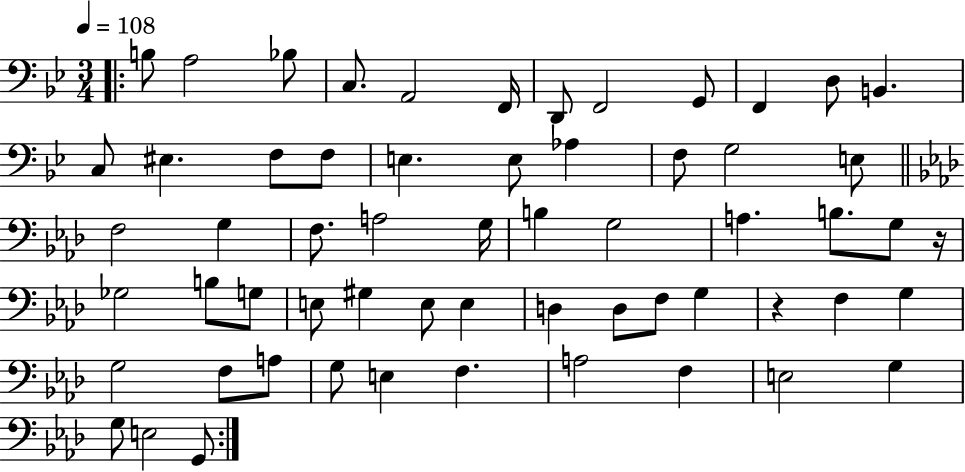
X:1
T:
M:3/4
L:1/8
Q:1/4=108
K:Bb clef=bass
|: =B, A,4 _B, | C,3/2 A,,4 F,,/2 | D,, F,,4 G,, | F,,2 D, =B,,3 |
C, ^E,3 F, F, | =E,3 =E, _A,2 | F, G,4 =E, ||
K:Ab clef=bass
F,4 G,2 | F,3/2 =A,4 G,/2 | =B,2 G,4 | =A,3 =B,3/2 G, z/2 |
_G,4 =B, =G, | =E, ^G,2 =E, =E,2 | =D,2 =D, F, G,2 | z2 F,2 G,2 |
G,4 F, =A, | G, =E,2 F,3 | =A,4 F,2 | =E,4 G,2 |
G, =E,4 G,, :|